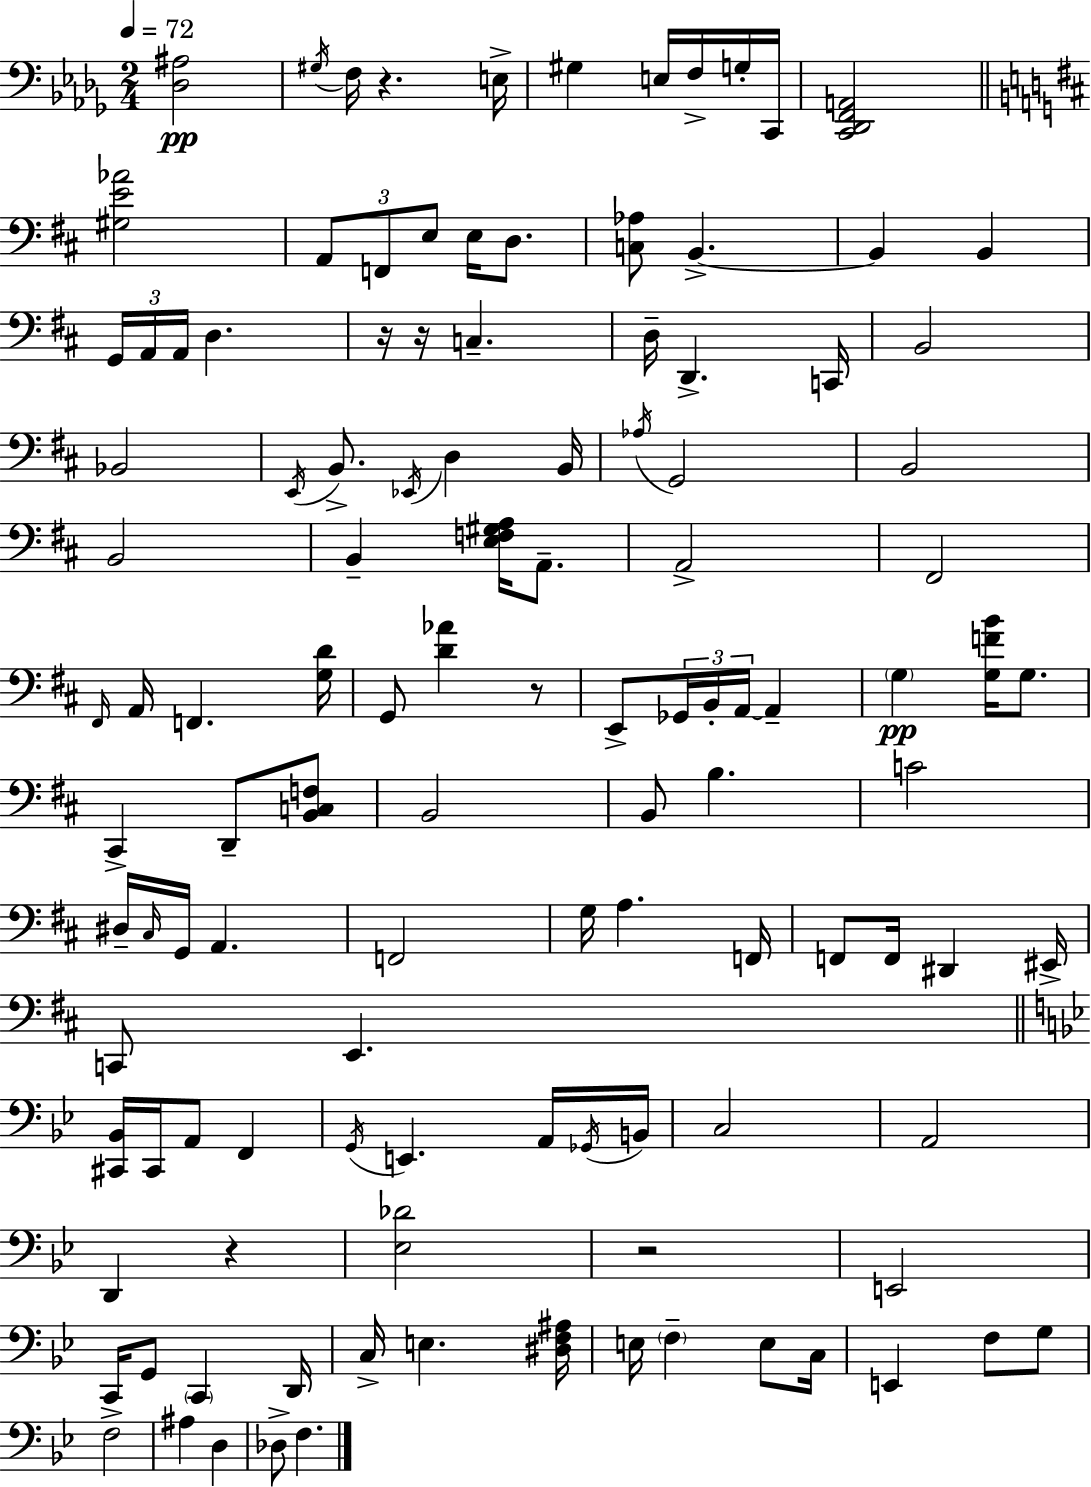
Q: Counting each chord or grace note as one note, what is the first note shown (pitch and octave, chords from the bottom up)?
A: [Db3,A#3]